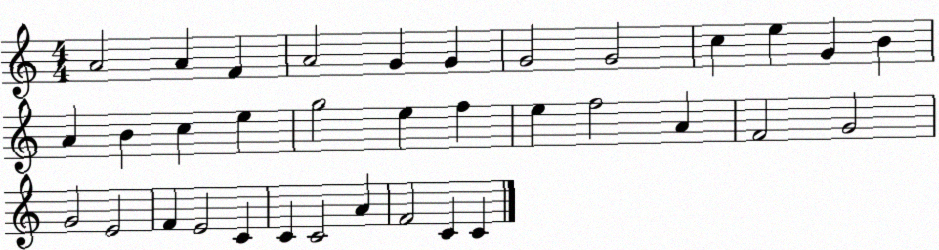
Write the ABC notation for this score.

X:1
T:
M:4/4
L:1/8
K:C
A4 A2 F2 | A4 G2 G2 | G4 G4 | c2 e2 G2 B2 |
A2 B2 c2 e2 | g4 e2 f2 | e2 f4 A2 | F4 G4 |
G4 E4 | F2 E4 C2 | C2 C4 A2 | F4 C2 C2 |]